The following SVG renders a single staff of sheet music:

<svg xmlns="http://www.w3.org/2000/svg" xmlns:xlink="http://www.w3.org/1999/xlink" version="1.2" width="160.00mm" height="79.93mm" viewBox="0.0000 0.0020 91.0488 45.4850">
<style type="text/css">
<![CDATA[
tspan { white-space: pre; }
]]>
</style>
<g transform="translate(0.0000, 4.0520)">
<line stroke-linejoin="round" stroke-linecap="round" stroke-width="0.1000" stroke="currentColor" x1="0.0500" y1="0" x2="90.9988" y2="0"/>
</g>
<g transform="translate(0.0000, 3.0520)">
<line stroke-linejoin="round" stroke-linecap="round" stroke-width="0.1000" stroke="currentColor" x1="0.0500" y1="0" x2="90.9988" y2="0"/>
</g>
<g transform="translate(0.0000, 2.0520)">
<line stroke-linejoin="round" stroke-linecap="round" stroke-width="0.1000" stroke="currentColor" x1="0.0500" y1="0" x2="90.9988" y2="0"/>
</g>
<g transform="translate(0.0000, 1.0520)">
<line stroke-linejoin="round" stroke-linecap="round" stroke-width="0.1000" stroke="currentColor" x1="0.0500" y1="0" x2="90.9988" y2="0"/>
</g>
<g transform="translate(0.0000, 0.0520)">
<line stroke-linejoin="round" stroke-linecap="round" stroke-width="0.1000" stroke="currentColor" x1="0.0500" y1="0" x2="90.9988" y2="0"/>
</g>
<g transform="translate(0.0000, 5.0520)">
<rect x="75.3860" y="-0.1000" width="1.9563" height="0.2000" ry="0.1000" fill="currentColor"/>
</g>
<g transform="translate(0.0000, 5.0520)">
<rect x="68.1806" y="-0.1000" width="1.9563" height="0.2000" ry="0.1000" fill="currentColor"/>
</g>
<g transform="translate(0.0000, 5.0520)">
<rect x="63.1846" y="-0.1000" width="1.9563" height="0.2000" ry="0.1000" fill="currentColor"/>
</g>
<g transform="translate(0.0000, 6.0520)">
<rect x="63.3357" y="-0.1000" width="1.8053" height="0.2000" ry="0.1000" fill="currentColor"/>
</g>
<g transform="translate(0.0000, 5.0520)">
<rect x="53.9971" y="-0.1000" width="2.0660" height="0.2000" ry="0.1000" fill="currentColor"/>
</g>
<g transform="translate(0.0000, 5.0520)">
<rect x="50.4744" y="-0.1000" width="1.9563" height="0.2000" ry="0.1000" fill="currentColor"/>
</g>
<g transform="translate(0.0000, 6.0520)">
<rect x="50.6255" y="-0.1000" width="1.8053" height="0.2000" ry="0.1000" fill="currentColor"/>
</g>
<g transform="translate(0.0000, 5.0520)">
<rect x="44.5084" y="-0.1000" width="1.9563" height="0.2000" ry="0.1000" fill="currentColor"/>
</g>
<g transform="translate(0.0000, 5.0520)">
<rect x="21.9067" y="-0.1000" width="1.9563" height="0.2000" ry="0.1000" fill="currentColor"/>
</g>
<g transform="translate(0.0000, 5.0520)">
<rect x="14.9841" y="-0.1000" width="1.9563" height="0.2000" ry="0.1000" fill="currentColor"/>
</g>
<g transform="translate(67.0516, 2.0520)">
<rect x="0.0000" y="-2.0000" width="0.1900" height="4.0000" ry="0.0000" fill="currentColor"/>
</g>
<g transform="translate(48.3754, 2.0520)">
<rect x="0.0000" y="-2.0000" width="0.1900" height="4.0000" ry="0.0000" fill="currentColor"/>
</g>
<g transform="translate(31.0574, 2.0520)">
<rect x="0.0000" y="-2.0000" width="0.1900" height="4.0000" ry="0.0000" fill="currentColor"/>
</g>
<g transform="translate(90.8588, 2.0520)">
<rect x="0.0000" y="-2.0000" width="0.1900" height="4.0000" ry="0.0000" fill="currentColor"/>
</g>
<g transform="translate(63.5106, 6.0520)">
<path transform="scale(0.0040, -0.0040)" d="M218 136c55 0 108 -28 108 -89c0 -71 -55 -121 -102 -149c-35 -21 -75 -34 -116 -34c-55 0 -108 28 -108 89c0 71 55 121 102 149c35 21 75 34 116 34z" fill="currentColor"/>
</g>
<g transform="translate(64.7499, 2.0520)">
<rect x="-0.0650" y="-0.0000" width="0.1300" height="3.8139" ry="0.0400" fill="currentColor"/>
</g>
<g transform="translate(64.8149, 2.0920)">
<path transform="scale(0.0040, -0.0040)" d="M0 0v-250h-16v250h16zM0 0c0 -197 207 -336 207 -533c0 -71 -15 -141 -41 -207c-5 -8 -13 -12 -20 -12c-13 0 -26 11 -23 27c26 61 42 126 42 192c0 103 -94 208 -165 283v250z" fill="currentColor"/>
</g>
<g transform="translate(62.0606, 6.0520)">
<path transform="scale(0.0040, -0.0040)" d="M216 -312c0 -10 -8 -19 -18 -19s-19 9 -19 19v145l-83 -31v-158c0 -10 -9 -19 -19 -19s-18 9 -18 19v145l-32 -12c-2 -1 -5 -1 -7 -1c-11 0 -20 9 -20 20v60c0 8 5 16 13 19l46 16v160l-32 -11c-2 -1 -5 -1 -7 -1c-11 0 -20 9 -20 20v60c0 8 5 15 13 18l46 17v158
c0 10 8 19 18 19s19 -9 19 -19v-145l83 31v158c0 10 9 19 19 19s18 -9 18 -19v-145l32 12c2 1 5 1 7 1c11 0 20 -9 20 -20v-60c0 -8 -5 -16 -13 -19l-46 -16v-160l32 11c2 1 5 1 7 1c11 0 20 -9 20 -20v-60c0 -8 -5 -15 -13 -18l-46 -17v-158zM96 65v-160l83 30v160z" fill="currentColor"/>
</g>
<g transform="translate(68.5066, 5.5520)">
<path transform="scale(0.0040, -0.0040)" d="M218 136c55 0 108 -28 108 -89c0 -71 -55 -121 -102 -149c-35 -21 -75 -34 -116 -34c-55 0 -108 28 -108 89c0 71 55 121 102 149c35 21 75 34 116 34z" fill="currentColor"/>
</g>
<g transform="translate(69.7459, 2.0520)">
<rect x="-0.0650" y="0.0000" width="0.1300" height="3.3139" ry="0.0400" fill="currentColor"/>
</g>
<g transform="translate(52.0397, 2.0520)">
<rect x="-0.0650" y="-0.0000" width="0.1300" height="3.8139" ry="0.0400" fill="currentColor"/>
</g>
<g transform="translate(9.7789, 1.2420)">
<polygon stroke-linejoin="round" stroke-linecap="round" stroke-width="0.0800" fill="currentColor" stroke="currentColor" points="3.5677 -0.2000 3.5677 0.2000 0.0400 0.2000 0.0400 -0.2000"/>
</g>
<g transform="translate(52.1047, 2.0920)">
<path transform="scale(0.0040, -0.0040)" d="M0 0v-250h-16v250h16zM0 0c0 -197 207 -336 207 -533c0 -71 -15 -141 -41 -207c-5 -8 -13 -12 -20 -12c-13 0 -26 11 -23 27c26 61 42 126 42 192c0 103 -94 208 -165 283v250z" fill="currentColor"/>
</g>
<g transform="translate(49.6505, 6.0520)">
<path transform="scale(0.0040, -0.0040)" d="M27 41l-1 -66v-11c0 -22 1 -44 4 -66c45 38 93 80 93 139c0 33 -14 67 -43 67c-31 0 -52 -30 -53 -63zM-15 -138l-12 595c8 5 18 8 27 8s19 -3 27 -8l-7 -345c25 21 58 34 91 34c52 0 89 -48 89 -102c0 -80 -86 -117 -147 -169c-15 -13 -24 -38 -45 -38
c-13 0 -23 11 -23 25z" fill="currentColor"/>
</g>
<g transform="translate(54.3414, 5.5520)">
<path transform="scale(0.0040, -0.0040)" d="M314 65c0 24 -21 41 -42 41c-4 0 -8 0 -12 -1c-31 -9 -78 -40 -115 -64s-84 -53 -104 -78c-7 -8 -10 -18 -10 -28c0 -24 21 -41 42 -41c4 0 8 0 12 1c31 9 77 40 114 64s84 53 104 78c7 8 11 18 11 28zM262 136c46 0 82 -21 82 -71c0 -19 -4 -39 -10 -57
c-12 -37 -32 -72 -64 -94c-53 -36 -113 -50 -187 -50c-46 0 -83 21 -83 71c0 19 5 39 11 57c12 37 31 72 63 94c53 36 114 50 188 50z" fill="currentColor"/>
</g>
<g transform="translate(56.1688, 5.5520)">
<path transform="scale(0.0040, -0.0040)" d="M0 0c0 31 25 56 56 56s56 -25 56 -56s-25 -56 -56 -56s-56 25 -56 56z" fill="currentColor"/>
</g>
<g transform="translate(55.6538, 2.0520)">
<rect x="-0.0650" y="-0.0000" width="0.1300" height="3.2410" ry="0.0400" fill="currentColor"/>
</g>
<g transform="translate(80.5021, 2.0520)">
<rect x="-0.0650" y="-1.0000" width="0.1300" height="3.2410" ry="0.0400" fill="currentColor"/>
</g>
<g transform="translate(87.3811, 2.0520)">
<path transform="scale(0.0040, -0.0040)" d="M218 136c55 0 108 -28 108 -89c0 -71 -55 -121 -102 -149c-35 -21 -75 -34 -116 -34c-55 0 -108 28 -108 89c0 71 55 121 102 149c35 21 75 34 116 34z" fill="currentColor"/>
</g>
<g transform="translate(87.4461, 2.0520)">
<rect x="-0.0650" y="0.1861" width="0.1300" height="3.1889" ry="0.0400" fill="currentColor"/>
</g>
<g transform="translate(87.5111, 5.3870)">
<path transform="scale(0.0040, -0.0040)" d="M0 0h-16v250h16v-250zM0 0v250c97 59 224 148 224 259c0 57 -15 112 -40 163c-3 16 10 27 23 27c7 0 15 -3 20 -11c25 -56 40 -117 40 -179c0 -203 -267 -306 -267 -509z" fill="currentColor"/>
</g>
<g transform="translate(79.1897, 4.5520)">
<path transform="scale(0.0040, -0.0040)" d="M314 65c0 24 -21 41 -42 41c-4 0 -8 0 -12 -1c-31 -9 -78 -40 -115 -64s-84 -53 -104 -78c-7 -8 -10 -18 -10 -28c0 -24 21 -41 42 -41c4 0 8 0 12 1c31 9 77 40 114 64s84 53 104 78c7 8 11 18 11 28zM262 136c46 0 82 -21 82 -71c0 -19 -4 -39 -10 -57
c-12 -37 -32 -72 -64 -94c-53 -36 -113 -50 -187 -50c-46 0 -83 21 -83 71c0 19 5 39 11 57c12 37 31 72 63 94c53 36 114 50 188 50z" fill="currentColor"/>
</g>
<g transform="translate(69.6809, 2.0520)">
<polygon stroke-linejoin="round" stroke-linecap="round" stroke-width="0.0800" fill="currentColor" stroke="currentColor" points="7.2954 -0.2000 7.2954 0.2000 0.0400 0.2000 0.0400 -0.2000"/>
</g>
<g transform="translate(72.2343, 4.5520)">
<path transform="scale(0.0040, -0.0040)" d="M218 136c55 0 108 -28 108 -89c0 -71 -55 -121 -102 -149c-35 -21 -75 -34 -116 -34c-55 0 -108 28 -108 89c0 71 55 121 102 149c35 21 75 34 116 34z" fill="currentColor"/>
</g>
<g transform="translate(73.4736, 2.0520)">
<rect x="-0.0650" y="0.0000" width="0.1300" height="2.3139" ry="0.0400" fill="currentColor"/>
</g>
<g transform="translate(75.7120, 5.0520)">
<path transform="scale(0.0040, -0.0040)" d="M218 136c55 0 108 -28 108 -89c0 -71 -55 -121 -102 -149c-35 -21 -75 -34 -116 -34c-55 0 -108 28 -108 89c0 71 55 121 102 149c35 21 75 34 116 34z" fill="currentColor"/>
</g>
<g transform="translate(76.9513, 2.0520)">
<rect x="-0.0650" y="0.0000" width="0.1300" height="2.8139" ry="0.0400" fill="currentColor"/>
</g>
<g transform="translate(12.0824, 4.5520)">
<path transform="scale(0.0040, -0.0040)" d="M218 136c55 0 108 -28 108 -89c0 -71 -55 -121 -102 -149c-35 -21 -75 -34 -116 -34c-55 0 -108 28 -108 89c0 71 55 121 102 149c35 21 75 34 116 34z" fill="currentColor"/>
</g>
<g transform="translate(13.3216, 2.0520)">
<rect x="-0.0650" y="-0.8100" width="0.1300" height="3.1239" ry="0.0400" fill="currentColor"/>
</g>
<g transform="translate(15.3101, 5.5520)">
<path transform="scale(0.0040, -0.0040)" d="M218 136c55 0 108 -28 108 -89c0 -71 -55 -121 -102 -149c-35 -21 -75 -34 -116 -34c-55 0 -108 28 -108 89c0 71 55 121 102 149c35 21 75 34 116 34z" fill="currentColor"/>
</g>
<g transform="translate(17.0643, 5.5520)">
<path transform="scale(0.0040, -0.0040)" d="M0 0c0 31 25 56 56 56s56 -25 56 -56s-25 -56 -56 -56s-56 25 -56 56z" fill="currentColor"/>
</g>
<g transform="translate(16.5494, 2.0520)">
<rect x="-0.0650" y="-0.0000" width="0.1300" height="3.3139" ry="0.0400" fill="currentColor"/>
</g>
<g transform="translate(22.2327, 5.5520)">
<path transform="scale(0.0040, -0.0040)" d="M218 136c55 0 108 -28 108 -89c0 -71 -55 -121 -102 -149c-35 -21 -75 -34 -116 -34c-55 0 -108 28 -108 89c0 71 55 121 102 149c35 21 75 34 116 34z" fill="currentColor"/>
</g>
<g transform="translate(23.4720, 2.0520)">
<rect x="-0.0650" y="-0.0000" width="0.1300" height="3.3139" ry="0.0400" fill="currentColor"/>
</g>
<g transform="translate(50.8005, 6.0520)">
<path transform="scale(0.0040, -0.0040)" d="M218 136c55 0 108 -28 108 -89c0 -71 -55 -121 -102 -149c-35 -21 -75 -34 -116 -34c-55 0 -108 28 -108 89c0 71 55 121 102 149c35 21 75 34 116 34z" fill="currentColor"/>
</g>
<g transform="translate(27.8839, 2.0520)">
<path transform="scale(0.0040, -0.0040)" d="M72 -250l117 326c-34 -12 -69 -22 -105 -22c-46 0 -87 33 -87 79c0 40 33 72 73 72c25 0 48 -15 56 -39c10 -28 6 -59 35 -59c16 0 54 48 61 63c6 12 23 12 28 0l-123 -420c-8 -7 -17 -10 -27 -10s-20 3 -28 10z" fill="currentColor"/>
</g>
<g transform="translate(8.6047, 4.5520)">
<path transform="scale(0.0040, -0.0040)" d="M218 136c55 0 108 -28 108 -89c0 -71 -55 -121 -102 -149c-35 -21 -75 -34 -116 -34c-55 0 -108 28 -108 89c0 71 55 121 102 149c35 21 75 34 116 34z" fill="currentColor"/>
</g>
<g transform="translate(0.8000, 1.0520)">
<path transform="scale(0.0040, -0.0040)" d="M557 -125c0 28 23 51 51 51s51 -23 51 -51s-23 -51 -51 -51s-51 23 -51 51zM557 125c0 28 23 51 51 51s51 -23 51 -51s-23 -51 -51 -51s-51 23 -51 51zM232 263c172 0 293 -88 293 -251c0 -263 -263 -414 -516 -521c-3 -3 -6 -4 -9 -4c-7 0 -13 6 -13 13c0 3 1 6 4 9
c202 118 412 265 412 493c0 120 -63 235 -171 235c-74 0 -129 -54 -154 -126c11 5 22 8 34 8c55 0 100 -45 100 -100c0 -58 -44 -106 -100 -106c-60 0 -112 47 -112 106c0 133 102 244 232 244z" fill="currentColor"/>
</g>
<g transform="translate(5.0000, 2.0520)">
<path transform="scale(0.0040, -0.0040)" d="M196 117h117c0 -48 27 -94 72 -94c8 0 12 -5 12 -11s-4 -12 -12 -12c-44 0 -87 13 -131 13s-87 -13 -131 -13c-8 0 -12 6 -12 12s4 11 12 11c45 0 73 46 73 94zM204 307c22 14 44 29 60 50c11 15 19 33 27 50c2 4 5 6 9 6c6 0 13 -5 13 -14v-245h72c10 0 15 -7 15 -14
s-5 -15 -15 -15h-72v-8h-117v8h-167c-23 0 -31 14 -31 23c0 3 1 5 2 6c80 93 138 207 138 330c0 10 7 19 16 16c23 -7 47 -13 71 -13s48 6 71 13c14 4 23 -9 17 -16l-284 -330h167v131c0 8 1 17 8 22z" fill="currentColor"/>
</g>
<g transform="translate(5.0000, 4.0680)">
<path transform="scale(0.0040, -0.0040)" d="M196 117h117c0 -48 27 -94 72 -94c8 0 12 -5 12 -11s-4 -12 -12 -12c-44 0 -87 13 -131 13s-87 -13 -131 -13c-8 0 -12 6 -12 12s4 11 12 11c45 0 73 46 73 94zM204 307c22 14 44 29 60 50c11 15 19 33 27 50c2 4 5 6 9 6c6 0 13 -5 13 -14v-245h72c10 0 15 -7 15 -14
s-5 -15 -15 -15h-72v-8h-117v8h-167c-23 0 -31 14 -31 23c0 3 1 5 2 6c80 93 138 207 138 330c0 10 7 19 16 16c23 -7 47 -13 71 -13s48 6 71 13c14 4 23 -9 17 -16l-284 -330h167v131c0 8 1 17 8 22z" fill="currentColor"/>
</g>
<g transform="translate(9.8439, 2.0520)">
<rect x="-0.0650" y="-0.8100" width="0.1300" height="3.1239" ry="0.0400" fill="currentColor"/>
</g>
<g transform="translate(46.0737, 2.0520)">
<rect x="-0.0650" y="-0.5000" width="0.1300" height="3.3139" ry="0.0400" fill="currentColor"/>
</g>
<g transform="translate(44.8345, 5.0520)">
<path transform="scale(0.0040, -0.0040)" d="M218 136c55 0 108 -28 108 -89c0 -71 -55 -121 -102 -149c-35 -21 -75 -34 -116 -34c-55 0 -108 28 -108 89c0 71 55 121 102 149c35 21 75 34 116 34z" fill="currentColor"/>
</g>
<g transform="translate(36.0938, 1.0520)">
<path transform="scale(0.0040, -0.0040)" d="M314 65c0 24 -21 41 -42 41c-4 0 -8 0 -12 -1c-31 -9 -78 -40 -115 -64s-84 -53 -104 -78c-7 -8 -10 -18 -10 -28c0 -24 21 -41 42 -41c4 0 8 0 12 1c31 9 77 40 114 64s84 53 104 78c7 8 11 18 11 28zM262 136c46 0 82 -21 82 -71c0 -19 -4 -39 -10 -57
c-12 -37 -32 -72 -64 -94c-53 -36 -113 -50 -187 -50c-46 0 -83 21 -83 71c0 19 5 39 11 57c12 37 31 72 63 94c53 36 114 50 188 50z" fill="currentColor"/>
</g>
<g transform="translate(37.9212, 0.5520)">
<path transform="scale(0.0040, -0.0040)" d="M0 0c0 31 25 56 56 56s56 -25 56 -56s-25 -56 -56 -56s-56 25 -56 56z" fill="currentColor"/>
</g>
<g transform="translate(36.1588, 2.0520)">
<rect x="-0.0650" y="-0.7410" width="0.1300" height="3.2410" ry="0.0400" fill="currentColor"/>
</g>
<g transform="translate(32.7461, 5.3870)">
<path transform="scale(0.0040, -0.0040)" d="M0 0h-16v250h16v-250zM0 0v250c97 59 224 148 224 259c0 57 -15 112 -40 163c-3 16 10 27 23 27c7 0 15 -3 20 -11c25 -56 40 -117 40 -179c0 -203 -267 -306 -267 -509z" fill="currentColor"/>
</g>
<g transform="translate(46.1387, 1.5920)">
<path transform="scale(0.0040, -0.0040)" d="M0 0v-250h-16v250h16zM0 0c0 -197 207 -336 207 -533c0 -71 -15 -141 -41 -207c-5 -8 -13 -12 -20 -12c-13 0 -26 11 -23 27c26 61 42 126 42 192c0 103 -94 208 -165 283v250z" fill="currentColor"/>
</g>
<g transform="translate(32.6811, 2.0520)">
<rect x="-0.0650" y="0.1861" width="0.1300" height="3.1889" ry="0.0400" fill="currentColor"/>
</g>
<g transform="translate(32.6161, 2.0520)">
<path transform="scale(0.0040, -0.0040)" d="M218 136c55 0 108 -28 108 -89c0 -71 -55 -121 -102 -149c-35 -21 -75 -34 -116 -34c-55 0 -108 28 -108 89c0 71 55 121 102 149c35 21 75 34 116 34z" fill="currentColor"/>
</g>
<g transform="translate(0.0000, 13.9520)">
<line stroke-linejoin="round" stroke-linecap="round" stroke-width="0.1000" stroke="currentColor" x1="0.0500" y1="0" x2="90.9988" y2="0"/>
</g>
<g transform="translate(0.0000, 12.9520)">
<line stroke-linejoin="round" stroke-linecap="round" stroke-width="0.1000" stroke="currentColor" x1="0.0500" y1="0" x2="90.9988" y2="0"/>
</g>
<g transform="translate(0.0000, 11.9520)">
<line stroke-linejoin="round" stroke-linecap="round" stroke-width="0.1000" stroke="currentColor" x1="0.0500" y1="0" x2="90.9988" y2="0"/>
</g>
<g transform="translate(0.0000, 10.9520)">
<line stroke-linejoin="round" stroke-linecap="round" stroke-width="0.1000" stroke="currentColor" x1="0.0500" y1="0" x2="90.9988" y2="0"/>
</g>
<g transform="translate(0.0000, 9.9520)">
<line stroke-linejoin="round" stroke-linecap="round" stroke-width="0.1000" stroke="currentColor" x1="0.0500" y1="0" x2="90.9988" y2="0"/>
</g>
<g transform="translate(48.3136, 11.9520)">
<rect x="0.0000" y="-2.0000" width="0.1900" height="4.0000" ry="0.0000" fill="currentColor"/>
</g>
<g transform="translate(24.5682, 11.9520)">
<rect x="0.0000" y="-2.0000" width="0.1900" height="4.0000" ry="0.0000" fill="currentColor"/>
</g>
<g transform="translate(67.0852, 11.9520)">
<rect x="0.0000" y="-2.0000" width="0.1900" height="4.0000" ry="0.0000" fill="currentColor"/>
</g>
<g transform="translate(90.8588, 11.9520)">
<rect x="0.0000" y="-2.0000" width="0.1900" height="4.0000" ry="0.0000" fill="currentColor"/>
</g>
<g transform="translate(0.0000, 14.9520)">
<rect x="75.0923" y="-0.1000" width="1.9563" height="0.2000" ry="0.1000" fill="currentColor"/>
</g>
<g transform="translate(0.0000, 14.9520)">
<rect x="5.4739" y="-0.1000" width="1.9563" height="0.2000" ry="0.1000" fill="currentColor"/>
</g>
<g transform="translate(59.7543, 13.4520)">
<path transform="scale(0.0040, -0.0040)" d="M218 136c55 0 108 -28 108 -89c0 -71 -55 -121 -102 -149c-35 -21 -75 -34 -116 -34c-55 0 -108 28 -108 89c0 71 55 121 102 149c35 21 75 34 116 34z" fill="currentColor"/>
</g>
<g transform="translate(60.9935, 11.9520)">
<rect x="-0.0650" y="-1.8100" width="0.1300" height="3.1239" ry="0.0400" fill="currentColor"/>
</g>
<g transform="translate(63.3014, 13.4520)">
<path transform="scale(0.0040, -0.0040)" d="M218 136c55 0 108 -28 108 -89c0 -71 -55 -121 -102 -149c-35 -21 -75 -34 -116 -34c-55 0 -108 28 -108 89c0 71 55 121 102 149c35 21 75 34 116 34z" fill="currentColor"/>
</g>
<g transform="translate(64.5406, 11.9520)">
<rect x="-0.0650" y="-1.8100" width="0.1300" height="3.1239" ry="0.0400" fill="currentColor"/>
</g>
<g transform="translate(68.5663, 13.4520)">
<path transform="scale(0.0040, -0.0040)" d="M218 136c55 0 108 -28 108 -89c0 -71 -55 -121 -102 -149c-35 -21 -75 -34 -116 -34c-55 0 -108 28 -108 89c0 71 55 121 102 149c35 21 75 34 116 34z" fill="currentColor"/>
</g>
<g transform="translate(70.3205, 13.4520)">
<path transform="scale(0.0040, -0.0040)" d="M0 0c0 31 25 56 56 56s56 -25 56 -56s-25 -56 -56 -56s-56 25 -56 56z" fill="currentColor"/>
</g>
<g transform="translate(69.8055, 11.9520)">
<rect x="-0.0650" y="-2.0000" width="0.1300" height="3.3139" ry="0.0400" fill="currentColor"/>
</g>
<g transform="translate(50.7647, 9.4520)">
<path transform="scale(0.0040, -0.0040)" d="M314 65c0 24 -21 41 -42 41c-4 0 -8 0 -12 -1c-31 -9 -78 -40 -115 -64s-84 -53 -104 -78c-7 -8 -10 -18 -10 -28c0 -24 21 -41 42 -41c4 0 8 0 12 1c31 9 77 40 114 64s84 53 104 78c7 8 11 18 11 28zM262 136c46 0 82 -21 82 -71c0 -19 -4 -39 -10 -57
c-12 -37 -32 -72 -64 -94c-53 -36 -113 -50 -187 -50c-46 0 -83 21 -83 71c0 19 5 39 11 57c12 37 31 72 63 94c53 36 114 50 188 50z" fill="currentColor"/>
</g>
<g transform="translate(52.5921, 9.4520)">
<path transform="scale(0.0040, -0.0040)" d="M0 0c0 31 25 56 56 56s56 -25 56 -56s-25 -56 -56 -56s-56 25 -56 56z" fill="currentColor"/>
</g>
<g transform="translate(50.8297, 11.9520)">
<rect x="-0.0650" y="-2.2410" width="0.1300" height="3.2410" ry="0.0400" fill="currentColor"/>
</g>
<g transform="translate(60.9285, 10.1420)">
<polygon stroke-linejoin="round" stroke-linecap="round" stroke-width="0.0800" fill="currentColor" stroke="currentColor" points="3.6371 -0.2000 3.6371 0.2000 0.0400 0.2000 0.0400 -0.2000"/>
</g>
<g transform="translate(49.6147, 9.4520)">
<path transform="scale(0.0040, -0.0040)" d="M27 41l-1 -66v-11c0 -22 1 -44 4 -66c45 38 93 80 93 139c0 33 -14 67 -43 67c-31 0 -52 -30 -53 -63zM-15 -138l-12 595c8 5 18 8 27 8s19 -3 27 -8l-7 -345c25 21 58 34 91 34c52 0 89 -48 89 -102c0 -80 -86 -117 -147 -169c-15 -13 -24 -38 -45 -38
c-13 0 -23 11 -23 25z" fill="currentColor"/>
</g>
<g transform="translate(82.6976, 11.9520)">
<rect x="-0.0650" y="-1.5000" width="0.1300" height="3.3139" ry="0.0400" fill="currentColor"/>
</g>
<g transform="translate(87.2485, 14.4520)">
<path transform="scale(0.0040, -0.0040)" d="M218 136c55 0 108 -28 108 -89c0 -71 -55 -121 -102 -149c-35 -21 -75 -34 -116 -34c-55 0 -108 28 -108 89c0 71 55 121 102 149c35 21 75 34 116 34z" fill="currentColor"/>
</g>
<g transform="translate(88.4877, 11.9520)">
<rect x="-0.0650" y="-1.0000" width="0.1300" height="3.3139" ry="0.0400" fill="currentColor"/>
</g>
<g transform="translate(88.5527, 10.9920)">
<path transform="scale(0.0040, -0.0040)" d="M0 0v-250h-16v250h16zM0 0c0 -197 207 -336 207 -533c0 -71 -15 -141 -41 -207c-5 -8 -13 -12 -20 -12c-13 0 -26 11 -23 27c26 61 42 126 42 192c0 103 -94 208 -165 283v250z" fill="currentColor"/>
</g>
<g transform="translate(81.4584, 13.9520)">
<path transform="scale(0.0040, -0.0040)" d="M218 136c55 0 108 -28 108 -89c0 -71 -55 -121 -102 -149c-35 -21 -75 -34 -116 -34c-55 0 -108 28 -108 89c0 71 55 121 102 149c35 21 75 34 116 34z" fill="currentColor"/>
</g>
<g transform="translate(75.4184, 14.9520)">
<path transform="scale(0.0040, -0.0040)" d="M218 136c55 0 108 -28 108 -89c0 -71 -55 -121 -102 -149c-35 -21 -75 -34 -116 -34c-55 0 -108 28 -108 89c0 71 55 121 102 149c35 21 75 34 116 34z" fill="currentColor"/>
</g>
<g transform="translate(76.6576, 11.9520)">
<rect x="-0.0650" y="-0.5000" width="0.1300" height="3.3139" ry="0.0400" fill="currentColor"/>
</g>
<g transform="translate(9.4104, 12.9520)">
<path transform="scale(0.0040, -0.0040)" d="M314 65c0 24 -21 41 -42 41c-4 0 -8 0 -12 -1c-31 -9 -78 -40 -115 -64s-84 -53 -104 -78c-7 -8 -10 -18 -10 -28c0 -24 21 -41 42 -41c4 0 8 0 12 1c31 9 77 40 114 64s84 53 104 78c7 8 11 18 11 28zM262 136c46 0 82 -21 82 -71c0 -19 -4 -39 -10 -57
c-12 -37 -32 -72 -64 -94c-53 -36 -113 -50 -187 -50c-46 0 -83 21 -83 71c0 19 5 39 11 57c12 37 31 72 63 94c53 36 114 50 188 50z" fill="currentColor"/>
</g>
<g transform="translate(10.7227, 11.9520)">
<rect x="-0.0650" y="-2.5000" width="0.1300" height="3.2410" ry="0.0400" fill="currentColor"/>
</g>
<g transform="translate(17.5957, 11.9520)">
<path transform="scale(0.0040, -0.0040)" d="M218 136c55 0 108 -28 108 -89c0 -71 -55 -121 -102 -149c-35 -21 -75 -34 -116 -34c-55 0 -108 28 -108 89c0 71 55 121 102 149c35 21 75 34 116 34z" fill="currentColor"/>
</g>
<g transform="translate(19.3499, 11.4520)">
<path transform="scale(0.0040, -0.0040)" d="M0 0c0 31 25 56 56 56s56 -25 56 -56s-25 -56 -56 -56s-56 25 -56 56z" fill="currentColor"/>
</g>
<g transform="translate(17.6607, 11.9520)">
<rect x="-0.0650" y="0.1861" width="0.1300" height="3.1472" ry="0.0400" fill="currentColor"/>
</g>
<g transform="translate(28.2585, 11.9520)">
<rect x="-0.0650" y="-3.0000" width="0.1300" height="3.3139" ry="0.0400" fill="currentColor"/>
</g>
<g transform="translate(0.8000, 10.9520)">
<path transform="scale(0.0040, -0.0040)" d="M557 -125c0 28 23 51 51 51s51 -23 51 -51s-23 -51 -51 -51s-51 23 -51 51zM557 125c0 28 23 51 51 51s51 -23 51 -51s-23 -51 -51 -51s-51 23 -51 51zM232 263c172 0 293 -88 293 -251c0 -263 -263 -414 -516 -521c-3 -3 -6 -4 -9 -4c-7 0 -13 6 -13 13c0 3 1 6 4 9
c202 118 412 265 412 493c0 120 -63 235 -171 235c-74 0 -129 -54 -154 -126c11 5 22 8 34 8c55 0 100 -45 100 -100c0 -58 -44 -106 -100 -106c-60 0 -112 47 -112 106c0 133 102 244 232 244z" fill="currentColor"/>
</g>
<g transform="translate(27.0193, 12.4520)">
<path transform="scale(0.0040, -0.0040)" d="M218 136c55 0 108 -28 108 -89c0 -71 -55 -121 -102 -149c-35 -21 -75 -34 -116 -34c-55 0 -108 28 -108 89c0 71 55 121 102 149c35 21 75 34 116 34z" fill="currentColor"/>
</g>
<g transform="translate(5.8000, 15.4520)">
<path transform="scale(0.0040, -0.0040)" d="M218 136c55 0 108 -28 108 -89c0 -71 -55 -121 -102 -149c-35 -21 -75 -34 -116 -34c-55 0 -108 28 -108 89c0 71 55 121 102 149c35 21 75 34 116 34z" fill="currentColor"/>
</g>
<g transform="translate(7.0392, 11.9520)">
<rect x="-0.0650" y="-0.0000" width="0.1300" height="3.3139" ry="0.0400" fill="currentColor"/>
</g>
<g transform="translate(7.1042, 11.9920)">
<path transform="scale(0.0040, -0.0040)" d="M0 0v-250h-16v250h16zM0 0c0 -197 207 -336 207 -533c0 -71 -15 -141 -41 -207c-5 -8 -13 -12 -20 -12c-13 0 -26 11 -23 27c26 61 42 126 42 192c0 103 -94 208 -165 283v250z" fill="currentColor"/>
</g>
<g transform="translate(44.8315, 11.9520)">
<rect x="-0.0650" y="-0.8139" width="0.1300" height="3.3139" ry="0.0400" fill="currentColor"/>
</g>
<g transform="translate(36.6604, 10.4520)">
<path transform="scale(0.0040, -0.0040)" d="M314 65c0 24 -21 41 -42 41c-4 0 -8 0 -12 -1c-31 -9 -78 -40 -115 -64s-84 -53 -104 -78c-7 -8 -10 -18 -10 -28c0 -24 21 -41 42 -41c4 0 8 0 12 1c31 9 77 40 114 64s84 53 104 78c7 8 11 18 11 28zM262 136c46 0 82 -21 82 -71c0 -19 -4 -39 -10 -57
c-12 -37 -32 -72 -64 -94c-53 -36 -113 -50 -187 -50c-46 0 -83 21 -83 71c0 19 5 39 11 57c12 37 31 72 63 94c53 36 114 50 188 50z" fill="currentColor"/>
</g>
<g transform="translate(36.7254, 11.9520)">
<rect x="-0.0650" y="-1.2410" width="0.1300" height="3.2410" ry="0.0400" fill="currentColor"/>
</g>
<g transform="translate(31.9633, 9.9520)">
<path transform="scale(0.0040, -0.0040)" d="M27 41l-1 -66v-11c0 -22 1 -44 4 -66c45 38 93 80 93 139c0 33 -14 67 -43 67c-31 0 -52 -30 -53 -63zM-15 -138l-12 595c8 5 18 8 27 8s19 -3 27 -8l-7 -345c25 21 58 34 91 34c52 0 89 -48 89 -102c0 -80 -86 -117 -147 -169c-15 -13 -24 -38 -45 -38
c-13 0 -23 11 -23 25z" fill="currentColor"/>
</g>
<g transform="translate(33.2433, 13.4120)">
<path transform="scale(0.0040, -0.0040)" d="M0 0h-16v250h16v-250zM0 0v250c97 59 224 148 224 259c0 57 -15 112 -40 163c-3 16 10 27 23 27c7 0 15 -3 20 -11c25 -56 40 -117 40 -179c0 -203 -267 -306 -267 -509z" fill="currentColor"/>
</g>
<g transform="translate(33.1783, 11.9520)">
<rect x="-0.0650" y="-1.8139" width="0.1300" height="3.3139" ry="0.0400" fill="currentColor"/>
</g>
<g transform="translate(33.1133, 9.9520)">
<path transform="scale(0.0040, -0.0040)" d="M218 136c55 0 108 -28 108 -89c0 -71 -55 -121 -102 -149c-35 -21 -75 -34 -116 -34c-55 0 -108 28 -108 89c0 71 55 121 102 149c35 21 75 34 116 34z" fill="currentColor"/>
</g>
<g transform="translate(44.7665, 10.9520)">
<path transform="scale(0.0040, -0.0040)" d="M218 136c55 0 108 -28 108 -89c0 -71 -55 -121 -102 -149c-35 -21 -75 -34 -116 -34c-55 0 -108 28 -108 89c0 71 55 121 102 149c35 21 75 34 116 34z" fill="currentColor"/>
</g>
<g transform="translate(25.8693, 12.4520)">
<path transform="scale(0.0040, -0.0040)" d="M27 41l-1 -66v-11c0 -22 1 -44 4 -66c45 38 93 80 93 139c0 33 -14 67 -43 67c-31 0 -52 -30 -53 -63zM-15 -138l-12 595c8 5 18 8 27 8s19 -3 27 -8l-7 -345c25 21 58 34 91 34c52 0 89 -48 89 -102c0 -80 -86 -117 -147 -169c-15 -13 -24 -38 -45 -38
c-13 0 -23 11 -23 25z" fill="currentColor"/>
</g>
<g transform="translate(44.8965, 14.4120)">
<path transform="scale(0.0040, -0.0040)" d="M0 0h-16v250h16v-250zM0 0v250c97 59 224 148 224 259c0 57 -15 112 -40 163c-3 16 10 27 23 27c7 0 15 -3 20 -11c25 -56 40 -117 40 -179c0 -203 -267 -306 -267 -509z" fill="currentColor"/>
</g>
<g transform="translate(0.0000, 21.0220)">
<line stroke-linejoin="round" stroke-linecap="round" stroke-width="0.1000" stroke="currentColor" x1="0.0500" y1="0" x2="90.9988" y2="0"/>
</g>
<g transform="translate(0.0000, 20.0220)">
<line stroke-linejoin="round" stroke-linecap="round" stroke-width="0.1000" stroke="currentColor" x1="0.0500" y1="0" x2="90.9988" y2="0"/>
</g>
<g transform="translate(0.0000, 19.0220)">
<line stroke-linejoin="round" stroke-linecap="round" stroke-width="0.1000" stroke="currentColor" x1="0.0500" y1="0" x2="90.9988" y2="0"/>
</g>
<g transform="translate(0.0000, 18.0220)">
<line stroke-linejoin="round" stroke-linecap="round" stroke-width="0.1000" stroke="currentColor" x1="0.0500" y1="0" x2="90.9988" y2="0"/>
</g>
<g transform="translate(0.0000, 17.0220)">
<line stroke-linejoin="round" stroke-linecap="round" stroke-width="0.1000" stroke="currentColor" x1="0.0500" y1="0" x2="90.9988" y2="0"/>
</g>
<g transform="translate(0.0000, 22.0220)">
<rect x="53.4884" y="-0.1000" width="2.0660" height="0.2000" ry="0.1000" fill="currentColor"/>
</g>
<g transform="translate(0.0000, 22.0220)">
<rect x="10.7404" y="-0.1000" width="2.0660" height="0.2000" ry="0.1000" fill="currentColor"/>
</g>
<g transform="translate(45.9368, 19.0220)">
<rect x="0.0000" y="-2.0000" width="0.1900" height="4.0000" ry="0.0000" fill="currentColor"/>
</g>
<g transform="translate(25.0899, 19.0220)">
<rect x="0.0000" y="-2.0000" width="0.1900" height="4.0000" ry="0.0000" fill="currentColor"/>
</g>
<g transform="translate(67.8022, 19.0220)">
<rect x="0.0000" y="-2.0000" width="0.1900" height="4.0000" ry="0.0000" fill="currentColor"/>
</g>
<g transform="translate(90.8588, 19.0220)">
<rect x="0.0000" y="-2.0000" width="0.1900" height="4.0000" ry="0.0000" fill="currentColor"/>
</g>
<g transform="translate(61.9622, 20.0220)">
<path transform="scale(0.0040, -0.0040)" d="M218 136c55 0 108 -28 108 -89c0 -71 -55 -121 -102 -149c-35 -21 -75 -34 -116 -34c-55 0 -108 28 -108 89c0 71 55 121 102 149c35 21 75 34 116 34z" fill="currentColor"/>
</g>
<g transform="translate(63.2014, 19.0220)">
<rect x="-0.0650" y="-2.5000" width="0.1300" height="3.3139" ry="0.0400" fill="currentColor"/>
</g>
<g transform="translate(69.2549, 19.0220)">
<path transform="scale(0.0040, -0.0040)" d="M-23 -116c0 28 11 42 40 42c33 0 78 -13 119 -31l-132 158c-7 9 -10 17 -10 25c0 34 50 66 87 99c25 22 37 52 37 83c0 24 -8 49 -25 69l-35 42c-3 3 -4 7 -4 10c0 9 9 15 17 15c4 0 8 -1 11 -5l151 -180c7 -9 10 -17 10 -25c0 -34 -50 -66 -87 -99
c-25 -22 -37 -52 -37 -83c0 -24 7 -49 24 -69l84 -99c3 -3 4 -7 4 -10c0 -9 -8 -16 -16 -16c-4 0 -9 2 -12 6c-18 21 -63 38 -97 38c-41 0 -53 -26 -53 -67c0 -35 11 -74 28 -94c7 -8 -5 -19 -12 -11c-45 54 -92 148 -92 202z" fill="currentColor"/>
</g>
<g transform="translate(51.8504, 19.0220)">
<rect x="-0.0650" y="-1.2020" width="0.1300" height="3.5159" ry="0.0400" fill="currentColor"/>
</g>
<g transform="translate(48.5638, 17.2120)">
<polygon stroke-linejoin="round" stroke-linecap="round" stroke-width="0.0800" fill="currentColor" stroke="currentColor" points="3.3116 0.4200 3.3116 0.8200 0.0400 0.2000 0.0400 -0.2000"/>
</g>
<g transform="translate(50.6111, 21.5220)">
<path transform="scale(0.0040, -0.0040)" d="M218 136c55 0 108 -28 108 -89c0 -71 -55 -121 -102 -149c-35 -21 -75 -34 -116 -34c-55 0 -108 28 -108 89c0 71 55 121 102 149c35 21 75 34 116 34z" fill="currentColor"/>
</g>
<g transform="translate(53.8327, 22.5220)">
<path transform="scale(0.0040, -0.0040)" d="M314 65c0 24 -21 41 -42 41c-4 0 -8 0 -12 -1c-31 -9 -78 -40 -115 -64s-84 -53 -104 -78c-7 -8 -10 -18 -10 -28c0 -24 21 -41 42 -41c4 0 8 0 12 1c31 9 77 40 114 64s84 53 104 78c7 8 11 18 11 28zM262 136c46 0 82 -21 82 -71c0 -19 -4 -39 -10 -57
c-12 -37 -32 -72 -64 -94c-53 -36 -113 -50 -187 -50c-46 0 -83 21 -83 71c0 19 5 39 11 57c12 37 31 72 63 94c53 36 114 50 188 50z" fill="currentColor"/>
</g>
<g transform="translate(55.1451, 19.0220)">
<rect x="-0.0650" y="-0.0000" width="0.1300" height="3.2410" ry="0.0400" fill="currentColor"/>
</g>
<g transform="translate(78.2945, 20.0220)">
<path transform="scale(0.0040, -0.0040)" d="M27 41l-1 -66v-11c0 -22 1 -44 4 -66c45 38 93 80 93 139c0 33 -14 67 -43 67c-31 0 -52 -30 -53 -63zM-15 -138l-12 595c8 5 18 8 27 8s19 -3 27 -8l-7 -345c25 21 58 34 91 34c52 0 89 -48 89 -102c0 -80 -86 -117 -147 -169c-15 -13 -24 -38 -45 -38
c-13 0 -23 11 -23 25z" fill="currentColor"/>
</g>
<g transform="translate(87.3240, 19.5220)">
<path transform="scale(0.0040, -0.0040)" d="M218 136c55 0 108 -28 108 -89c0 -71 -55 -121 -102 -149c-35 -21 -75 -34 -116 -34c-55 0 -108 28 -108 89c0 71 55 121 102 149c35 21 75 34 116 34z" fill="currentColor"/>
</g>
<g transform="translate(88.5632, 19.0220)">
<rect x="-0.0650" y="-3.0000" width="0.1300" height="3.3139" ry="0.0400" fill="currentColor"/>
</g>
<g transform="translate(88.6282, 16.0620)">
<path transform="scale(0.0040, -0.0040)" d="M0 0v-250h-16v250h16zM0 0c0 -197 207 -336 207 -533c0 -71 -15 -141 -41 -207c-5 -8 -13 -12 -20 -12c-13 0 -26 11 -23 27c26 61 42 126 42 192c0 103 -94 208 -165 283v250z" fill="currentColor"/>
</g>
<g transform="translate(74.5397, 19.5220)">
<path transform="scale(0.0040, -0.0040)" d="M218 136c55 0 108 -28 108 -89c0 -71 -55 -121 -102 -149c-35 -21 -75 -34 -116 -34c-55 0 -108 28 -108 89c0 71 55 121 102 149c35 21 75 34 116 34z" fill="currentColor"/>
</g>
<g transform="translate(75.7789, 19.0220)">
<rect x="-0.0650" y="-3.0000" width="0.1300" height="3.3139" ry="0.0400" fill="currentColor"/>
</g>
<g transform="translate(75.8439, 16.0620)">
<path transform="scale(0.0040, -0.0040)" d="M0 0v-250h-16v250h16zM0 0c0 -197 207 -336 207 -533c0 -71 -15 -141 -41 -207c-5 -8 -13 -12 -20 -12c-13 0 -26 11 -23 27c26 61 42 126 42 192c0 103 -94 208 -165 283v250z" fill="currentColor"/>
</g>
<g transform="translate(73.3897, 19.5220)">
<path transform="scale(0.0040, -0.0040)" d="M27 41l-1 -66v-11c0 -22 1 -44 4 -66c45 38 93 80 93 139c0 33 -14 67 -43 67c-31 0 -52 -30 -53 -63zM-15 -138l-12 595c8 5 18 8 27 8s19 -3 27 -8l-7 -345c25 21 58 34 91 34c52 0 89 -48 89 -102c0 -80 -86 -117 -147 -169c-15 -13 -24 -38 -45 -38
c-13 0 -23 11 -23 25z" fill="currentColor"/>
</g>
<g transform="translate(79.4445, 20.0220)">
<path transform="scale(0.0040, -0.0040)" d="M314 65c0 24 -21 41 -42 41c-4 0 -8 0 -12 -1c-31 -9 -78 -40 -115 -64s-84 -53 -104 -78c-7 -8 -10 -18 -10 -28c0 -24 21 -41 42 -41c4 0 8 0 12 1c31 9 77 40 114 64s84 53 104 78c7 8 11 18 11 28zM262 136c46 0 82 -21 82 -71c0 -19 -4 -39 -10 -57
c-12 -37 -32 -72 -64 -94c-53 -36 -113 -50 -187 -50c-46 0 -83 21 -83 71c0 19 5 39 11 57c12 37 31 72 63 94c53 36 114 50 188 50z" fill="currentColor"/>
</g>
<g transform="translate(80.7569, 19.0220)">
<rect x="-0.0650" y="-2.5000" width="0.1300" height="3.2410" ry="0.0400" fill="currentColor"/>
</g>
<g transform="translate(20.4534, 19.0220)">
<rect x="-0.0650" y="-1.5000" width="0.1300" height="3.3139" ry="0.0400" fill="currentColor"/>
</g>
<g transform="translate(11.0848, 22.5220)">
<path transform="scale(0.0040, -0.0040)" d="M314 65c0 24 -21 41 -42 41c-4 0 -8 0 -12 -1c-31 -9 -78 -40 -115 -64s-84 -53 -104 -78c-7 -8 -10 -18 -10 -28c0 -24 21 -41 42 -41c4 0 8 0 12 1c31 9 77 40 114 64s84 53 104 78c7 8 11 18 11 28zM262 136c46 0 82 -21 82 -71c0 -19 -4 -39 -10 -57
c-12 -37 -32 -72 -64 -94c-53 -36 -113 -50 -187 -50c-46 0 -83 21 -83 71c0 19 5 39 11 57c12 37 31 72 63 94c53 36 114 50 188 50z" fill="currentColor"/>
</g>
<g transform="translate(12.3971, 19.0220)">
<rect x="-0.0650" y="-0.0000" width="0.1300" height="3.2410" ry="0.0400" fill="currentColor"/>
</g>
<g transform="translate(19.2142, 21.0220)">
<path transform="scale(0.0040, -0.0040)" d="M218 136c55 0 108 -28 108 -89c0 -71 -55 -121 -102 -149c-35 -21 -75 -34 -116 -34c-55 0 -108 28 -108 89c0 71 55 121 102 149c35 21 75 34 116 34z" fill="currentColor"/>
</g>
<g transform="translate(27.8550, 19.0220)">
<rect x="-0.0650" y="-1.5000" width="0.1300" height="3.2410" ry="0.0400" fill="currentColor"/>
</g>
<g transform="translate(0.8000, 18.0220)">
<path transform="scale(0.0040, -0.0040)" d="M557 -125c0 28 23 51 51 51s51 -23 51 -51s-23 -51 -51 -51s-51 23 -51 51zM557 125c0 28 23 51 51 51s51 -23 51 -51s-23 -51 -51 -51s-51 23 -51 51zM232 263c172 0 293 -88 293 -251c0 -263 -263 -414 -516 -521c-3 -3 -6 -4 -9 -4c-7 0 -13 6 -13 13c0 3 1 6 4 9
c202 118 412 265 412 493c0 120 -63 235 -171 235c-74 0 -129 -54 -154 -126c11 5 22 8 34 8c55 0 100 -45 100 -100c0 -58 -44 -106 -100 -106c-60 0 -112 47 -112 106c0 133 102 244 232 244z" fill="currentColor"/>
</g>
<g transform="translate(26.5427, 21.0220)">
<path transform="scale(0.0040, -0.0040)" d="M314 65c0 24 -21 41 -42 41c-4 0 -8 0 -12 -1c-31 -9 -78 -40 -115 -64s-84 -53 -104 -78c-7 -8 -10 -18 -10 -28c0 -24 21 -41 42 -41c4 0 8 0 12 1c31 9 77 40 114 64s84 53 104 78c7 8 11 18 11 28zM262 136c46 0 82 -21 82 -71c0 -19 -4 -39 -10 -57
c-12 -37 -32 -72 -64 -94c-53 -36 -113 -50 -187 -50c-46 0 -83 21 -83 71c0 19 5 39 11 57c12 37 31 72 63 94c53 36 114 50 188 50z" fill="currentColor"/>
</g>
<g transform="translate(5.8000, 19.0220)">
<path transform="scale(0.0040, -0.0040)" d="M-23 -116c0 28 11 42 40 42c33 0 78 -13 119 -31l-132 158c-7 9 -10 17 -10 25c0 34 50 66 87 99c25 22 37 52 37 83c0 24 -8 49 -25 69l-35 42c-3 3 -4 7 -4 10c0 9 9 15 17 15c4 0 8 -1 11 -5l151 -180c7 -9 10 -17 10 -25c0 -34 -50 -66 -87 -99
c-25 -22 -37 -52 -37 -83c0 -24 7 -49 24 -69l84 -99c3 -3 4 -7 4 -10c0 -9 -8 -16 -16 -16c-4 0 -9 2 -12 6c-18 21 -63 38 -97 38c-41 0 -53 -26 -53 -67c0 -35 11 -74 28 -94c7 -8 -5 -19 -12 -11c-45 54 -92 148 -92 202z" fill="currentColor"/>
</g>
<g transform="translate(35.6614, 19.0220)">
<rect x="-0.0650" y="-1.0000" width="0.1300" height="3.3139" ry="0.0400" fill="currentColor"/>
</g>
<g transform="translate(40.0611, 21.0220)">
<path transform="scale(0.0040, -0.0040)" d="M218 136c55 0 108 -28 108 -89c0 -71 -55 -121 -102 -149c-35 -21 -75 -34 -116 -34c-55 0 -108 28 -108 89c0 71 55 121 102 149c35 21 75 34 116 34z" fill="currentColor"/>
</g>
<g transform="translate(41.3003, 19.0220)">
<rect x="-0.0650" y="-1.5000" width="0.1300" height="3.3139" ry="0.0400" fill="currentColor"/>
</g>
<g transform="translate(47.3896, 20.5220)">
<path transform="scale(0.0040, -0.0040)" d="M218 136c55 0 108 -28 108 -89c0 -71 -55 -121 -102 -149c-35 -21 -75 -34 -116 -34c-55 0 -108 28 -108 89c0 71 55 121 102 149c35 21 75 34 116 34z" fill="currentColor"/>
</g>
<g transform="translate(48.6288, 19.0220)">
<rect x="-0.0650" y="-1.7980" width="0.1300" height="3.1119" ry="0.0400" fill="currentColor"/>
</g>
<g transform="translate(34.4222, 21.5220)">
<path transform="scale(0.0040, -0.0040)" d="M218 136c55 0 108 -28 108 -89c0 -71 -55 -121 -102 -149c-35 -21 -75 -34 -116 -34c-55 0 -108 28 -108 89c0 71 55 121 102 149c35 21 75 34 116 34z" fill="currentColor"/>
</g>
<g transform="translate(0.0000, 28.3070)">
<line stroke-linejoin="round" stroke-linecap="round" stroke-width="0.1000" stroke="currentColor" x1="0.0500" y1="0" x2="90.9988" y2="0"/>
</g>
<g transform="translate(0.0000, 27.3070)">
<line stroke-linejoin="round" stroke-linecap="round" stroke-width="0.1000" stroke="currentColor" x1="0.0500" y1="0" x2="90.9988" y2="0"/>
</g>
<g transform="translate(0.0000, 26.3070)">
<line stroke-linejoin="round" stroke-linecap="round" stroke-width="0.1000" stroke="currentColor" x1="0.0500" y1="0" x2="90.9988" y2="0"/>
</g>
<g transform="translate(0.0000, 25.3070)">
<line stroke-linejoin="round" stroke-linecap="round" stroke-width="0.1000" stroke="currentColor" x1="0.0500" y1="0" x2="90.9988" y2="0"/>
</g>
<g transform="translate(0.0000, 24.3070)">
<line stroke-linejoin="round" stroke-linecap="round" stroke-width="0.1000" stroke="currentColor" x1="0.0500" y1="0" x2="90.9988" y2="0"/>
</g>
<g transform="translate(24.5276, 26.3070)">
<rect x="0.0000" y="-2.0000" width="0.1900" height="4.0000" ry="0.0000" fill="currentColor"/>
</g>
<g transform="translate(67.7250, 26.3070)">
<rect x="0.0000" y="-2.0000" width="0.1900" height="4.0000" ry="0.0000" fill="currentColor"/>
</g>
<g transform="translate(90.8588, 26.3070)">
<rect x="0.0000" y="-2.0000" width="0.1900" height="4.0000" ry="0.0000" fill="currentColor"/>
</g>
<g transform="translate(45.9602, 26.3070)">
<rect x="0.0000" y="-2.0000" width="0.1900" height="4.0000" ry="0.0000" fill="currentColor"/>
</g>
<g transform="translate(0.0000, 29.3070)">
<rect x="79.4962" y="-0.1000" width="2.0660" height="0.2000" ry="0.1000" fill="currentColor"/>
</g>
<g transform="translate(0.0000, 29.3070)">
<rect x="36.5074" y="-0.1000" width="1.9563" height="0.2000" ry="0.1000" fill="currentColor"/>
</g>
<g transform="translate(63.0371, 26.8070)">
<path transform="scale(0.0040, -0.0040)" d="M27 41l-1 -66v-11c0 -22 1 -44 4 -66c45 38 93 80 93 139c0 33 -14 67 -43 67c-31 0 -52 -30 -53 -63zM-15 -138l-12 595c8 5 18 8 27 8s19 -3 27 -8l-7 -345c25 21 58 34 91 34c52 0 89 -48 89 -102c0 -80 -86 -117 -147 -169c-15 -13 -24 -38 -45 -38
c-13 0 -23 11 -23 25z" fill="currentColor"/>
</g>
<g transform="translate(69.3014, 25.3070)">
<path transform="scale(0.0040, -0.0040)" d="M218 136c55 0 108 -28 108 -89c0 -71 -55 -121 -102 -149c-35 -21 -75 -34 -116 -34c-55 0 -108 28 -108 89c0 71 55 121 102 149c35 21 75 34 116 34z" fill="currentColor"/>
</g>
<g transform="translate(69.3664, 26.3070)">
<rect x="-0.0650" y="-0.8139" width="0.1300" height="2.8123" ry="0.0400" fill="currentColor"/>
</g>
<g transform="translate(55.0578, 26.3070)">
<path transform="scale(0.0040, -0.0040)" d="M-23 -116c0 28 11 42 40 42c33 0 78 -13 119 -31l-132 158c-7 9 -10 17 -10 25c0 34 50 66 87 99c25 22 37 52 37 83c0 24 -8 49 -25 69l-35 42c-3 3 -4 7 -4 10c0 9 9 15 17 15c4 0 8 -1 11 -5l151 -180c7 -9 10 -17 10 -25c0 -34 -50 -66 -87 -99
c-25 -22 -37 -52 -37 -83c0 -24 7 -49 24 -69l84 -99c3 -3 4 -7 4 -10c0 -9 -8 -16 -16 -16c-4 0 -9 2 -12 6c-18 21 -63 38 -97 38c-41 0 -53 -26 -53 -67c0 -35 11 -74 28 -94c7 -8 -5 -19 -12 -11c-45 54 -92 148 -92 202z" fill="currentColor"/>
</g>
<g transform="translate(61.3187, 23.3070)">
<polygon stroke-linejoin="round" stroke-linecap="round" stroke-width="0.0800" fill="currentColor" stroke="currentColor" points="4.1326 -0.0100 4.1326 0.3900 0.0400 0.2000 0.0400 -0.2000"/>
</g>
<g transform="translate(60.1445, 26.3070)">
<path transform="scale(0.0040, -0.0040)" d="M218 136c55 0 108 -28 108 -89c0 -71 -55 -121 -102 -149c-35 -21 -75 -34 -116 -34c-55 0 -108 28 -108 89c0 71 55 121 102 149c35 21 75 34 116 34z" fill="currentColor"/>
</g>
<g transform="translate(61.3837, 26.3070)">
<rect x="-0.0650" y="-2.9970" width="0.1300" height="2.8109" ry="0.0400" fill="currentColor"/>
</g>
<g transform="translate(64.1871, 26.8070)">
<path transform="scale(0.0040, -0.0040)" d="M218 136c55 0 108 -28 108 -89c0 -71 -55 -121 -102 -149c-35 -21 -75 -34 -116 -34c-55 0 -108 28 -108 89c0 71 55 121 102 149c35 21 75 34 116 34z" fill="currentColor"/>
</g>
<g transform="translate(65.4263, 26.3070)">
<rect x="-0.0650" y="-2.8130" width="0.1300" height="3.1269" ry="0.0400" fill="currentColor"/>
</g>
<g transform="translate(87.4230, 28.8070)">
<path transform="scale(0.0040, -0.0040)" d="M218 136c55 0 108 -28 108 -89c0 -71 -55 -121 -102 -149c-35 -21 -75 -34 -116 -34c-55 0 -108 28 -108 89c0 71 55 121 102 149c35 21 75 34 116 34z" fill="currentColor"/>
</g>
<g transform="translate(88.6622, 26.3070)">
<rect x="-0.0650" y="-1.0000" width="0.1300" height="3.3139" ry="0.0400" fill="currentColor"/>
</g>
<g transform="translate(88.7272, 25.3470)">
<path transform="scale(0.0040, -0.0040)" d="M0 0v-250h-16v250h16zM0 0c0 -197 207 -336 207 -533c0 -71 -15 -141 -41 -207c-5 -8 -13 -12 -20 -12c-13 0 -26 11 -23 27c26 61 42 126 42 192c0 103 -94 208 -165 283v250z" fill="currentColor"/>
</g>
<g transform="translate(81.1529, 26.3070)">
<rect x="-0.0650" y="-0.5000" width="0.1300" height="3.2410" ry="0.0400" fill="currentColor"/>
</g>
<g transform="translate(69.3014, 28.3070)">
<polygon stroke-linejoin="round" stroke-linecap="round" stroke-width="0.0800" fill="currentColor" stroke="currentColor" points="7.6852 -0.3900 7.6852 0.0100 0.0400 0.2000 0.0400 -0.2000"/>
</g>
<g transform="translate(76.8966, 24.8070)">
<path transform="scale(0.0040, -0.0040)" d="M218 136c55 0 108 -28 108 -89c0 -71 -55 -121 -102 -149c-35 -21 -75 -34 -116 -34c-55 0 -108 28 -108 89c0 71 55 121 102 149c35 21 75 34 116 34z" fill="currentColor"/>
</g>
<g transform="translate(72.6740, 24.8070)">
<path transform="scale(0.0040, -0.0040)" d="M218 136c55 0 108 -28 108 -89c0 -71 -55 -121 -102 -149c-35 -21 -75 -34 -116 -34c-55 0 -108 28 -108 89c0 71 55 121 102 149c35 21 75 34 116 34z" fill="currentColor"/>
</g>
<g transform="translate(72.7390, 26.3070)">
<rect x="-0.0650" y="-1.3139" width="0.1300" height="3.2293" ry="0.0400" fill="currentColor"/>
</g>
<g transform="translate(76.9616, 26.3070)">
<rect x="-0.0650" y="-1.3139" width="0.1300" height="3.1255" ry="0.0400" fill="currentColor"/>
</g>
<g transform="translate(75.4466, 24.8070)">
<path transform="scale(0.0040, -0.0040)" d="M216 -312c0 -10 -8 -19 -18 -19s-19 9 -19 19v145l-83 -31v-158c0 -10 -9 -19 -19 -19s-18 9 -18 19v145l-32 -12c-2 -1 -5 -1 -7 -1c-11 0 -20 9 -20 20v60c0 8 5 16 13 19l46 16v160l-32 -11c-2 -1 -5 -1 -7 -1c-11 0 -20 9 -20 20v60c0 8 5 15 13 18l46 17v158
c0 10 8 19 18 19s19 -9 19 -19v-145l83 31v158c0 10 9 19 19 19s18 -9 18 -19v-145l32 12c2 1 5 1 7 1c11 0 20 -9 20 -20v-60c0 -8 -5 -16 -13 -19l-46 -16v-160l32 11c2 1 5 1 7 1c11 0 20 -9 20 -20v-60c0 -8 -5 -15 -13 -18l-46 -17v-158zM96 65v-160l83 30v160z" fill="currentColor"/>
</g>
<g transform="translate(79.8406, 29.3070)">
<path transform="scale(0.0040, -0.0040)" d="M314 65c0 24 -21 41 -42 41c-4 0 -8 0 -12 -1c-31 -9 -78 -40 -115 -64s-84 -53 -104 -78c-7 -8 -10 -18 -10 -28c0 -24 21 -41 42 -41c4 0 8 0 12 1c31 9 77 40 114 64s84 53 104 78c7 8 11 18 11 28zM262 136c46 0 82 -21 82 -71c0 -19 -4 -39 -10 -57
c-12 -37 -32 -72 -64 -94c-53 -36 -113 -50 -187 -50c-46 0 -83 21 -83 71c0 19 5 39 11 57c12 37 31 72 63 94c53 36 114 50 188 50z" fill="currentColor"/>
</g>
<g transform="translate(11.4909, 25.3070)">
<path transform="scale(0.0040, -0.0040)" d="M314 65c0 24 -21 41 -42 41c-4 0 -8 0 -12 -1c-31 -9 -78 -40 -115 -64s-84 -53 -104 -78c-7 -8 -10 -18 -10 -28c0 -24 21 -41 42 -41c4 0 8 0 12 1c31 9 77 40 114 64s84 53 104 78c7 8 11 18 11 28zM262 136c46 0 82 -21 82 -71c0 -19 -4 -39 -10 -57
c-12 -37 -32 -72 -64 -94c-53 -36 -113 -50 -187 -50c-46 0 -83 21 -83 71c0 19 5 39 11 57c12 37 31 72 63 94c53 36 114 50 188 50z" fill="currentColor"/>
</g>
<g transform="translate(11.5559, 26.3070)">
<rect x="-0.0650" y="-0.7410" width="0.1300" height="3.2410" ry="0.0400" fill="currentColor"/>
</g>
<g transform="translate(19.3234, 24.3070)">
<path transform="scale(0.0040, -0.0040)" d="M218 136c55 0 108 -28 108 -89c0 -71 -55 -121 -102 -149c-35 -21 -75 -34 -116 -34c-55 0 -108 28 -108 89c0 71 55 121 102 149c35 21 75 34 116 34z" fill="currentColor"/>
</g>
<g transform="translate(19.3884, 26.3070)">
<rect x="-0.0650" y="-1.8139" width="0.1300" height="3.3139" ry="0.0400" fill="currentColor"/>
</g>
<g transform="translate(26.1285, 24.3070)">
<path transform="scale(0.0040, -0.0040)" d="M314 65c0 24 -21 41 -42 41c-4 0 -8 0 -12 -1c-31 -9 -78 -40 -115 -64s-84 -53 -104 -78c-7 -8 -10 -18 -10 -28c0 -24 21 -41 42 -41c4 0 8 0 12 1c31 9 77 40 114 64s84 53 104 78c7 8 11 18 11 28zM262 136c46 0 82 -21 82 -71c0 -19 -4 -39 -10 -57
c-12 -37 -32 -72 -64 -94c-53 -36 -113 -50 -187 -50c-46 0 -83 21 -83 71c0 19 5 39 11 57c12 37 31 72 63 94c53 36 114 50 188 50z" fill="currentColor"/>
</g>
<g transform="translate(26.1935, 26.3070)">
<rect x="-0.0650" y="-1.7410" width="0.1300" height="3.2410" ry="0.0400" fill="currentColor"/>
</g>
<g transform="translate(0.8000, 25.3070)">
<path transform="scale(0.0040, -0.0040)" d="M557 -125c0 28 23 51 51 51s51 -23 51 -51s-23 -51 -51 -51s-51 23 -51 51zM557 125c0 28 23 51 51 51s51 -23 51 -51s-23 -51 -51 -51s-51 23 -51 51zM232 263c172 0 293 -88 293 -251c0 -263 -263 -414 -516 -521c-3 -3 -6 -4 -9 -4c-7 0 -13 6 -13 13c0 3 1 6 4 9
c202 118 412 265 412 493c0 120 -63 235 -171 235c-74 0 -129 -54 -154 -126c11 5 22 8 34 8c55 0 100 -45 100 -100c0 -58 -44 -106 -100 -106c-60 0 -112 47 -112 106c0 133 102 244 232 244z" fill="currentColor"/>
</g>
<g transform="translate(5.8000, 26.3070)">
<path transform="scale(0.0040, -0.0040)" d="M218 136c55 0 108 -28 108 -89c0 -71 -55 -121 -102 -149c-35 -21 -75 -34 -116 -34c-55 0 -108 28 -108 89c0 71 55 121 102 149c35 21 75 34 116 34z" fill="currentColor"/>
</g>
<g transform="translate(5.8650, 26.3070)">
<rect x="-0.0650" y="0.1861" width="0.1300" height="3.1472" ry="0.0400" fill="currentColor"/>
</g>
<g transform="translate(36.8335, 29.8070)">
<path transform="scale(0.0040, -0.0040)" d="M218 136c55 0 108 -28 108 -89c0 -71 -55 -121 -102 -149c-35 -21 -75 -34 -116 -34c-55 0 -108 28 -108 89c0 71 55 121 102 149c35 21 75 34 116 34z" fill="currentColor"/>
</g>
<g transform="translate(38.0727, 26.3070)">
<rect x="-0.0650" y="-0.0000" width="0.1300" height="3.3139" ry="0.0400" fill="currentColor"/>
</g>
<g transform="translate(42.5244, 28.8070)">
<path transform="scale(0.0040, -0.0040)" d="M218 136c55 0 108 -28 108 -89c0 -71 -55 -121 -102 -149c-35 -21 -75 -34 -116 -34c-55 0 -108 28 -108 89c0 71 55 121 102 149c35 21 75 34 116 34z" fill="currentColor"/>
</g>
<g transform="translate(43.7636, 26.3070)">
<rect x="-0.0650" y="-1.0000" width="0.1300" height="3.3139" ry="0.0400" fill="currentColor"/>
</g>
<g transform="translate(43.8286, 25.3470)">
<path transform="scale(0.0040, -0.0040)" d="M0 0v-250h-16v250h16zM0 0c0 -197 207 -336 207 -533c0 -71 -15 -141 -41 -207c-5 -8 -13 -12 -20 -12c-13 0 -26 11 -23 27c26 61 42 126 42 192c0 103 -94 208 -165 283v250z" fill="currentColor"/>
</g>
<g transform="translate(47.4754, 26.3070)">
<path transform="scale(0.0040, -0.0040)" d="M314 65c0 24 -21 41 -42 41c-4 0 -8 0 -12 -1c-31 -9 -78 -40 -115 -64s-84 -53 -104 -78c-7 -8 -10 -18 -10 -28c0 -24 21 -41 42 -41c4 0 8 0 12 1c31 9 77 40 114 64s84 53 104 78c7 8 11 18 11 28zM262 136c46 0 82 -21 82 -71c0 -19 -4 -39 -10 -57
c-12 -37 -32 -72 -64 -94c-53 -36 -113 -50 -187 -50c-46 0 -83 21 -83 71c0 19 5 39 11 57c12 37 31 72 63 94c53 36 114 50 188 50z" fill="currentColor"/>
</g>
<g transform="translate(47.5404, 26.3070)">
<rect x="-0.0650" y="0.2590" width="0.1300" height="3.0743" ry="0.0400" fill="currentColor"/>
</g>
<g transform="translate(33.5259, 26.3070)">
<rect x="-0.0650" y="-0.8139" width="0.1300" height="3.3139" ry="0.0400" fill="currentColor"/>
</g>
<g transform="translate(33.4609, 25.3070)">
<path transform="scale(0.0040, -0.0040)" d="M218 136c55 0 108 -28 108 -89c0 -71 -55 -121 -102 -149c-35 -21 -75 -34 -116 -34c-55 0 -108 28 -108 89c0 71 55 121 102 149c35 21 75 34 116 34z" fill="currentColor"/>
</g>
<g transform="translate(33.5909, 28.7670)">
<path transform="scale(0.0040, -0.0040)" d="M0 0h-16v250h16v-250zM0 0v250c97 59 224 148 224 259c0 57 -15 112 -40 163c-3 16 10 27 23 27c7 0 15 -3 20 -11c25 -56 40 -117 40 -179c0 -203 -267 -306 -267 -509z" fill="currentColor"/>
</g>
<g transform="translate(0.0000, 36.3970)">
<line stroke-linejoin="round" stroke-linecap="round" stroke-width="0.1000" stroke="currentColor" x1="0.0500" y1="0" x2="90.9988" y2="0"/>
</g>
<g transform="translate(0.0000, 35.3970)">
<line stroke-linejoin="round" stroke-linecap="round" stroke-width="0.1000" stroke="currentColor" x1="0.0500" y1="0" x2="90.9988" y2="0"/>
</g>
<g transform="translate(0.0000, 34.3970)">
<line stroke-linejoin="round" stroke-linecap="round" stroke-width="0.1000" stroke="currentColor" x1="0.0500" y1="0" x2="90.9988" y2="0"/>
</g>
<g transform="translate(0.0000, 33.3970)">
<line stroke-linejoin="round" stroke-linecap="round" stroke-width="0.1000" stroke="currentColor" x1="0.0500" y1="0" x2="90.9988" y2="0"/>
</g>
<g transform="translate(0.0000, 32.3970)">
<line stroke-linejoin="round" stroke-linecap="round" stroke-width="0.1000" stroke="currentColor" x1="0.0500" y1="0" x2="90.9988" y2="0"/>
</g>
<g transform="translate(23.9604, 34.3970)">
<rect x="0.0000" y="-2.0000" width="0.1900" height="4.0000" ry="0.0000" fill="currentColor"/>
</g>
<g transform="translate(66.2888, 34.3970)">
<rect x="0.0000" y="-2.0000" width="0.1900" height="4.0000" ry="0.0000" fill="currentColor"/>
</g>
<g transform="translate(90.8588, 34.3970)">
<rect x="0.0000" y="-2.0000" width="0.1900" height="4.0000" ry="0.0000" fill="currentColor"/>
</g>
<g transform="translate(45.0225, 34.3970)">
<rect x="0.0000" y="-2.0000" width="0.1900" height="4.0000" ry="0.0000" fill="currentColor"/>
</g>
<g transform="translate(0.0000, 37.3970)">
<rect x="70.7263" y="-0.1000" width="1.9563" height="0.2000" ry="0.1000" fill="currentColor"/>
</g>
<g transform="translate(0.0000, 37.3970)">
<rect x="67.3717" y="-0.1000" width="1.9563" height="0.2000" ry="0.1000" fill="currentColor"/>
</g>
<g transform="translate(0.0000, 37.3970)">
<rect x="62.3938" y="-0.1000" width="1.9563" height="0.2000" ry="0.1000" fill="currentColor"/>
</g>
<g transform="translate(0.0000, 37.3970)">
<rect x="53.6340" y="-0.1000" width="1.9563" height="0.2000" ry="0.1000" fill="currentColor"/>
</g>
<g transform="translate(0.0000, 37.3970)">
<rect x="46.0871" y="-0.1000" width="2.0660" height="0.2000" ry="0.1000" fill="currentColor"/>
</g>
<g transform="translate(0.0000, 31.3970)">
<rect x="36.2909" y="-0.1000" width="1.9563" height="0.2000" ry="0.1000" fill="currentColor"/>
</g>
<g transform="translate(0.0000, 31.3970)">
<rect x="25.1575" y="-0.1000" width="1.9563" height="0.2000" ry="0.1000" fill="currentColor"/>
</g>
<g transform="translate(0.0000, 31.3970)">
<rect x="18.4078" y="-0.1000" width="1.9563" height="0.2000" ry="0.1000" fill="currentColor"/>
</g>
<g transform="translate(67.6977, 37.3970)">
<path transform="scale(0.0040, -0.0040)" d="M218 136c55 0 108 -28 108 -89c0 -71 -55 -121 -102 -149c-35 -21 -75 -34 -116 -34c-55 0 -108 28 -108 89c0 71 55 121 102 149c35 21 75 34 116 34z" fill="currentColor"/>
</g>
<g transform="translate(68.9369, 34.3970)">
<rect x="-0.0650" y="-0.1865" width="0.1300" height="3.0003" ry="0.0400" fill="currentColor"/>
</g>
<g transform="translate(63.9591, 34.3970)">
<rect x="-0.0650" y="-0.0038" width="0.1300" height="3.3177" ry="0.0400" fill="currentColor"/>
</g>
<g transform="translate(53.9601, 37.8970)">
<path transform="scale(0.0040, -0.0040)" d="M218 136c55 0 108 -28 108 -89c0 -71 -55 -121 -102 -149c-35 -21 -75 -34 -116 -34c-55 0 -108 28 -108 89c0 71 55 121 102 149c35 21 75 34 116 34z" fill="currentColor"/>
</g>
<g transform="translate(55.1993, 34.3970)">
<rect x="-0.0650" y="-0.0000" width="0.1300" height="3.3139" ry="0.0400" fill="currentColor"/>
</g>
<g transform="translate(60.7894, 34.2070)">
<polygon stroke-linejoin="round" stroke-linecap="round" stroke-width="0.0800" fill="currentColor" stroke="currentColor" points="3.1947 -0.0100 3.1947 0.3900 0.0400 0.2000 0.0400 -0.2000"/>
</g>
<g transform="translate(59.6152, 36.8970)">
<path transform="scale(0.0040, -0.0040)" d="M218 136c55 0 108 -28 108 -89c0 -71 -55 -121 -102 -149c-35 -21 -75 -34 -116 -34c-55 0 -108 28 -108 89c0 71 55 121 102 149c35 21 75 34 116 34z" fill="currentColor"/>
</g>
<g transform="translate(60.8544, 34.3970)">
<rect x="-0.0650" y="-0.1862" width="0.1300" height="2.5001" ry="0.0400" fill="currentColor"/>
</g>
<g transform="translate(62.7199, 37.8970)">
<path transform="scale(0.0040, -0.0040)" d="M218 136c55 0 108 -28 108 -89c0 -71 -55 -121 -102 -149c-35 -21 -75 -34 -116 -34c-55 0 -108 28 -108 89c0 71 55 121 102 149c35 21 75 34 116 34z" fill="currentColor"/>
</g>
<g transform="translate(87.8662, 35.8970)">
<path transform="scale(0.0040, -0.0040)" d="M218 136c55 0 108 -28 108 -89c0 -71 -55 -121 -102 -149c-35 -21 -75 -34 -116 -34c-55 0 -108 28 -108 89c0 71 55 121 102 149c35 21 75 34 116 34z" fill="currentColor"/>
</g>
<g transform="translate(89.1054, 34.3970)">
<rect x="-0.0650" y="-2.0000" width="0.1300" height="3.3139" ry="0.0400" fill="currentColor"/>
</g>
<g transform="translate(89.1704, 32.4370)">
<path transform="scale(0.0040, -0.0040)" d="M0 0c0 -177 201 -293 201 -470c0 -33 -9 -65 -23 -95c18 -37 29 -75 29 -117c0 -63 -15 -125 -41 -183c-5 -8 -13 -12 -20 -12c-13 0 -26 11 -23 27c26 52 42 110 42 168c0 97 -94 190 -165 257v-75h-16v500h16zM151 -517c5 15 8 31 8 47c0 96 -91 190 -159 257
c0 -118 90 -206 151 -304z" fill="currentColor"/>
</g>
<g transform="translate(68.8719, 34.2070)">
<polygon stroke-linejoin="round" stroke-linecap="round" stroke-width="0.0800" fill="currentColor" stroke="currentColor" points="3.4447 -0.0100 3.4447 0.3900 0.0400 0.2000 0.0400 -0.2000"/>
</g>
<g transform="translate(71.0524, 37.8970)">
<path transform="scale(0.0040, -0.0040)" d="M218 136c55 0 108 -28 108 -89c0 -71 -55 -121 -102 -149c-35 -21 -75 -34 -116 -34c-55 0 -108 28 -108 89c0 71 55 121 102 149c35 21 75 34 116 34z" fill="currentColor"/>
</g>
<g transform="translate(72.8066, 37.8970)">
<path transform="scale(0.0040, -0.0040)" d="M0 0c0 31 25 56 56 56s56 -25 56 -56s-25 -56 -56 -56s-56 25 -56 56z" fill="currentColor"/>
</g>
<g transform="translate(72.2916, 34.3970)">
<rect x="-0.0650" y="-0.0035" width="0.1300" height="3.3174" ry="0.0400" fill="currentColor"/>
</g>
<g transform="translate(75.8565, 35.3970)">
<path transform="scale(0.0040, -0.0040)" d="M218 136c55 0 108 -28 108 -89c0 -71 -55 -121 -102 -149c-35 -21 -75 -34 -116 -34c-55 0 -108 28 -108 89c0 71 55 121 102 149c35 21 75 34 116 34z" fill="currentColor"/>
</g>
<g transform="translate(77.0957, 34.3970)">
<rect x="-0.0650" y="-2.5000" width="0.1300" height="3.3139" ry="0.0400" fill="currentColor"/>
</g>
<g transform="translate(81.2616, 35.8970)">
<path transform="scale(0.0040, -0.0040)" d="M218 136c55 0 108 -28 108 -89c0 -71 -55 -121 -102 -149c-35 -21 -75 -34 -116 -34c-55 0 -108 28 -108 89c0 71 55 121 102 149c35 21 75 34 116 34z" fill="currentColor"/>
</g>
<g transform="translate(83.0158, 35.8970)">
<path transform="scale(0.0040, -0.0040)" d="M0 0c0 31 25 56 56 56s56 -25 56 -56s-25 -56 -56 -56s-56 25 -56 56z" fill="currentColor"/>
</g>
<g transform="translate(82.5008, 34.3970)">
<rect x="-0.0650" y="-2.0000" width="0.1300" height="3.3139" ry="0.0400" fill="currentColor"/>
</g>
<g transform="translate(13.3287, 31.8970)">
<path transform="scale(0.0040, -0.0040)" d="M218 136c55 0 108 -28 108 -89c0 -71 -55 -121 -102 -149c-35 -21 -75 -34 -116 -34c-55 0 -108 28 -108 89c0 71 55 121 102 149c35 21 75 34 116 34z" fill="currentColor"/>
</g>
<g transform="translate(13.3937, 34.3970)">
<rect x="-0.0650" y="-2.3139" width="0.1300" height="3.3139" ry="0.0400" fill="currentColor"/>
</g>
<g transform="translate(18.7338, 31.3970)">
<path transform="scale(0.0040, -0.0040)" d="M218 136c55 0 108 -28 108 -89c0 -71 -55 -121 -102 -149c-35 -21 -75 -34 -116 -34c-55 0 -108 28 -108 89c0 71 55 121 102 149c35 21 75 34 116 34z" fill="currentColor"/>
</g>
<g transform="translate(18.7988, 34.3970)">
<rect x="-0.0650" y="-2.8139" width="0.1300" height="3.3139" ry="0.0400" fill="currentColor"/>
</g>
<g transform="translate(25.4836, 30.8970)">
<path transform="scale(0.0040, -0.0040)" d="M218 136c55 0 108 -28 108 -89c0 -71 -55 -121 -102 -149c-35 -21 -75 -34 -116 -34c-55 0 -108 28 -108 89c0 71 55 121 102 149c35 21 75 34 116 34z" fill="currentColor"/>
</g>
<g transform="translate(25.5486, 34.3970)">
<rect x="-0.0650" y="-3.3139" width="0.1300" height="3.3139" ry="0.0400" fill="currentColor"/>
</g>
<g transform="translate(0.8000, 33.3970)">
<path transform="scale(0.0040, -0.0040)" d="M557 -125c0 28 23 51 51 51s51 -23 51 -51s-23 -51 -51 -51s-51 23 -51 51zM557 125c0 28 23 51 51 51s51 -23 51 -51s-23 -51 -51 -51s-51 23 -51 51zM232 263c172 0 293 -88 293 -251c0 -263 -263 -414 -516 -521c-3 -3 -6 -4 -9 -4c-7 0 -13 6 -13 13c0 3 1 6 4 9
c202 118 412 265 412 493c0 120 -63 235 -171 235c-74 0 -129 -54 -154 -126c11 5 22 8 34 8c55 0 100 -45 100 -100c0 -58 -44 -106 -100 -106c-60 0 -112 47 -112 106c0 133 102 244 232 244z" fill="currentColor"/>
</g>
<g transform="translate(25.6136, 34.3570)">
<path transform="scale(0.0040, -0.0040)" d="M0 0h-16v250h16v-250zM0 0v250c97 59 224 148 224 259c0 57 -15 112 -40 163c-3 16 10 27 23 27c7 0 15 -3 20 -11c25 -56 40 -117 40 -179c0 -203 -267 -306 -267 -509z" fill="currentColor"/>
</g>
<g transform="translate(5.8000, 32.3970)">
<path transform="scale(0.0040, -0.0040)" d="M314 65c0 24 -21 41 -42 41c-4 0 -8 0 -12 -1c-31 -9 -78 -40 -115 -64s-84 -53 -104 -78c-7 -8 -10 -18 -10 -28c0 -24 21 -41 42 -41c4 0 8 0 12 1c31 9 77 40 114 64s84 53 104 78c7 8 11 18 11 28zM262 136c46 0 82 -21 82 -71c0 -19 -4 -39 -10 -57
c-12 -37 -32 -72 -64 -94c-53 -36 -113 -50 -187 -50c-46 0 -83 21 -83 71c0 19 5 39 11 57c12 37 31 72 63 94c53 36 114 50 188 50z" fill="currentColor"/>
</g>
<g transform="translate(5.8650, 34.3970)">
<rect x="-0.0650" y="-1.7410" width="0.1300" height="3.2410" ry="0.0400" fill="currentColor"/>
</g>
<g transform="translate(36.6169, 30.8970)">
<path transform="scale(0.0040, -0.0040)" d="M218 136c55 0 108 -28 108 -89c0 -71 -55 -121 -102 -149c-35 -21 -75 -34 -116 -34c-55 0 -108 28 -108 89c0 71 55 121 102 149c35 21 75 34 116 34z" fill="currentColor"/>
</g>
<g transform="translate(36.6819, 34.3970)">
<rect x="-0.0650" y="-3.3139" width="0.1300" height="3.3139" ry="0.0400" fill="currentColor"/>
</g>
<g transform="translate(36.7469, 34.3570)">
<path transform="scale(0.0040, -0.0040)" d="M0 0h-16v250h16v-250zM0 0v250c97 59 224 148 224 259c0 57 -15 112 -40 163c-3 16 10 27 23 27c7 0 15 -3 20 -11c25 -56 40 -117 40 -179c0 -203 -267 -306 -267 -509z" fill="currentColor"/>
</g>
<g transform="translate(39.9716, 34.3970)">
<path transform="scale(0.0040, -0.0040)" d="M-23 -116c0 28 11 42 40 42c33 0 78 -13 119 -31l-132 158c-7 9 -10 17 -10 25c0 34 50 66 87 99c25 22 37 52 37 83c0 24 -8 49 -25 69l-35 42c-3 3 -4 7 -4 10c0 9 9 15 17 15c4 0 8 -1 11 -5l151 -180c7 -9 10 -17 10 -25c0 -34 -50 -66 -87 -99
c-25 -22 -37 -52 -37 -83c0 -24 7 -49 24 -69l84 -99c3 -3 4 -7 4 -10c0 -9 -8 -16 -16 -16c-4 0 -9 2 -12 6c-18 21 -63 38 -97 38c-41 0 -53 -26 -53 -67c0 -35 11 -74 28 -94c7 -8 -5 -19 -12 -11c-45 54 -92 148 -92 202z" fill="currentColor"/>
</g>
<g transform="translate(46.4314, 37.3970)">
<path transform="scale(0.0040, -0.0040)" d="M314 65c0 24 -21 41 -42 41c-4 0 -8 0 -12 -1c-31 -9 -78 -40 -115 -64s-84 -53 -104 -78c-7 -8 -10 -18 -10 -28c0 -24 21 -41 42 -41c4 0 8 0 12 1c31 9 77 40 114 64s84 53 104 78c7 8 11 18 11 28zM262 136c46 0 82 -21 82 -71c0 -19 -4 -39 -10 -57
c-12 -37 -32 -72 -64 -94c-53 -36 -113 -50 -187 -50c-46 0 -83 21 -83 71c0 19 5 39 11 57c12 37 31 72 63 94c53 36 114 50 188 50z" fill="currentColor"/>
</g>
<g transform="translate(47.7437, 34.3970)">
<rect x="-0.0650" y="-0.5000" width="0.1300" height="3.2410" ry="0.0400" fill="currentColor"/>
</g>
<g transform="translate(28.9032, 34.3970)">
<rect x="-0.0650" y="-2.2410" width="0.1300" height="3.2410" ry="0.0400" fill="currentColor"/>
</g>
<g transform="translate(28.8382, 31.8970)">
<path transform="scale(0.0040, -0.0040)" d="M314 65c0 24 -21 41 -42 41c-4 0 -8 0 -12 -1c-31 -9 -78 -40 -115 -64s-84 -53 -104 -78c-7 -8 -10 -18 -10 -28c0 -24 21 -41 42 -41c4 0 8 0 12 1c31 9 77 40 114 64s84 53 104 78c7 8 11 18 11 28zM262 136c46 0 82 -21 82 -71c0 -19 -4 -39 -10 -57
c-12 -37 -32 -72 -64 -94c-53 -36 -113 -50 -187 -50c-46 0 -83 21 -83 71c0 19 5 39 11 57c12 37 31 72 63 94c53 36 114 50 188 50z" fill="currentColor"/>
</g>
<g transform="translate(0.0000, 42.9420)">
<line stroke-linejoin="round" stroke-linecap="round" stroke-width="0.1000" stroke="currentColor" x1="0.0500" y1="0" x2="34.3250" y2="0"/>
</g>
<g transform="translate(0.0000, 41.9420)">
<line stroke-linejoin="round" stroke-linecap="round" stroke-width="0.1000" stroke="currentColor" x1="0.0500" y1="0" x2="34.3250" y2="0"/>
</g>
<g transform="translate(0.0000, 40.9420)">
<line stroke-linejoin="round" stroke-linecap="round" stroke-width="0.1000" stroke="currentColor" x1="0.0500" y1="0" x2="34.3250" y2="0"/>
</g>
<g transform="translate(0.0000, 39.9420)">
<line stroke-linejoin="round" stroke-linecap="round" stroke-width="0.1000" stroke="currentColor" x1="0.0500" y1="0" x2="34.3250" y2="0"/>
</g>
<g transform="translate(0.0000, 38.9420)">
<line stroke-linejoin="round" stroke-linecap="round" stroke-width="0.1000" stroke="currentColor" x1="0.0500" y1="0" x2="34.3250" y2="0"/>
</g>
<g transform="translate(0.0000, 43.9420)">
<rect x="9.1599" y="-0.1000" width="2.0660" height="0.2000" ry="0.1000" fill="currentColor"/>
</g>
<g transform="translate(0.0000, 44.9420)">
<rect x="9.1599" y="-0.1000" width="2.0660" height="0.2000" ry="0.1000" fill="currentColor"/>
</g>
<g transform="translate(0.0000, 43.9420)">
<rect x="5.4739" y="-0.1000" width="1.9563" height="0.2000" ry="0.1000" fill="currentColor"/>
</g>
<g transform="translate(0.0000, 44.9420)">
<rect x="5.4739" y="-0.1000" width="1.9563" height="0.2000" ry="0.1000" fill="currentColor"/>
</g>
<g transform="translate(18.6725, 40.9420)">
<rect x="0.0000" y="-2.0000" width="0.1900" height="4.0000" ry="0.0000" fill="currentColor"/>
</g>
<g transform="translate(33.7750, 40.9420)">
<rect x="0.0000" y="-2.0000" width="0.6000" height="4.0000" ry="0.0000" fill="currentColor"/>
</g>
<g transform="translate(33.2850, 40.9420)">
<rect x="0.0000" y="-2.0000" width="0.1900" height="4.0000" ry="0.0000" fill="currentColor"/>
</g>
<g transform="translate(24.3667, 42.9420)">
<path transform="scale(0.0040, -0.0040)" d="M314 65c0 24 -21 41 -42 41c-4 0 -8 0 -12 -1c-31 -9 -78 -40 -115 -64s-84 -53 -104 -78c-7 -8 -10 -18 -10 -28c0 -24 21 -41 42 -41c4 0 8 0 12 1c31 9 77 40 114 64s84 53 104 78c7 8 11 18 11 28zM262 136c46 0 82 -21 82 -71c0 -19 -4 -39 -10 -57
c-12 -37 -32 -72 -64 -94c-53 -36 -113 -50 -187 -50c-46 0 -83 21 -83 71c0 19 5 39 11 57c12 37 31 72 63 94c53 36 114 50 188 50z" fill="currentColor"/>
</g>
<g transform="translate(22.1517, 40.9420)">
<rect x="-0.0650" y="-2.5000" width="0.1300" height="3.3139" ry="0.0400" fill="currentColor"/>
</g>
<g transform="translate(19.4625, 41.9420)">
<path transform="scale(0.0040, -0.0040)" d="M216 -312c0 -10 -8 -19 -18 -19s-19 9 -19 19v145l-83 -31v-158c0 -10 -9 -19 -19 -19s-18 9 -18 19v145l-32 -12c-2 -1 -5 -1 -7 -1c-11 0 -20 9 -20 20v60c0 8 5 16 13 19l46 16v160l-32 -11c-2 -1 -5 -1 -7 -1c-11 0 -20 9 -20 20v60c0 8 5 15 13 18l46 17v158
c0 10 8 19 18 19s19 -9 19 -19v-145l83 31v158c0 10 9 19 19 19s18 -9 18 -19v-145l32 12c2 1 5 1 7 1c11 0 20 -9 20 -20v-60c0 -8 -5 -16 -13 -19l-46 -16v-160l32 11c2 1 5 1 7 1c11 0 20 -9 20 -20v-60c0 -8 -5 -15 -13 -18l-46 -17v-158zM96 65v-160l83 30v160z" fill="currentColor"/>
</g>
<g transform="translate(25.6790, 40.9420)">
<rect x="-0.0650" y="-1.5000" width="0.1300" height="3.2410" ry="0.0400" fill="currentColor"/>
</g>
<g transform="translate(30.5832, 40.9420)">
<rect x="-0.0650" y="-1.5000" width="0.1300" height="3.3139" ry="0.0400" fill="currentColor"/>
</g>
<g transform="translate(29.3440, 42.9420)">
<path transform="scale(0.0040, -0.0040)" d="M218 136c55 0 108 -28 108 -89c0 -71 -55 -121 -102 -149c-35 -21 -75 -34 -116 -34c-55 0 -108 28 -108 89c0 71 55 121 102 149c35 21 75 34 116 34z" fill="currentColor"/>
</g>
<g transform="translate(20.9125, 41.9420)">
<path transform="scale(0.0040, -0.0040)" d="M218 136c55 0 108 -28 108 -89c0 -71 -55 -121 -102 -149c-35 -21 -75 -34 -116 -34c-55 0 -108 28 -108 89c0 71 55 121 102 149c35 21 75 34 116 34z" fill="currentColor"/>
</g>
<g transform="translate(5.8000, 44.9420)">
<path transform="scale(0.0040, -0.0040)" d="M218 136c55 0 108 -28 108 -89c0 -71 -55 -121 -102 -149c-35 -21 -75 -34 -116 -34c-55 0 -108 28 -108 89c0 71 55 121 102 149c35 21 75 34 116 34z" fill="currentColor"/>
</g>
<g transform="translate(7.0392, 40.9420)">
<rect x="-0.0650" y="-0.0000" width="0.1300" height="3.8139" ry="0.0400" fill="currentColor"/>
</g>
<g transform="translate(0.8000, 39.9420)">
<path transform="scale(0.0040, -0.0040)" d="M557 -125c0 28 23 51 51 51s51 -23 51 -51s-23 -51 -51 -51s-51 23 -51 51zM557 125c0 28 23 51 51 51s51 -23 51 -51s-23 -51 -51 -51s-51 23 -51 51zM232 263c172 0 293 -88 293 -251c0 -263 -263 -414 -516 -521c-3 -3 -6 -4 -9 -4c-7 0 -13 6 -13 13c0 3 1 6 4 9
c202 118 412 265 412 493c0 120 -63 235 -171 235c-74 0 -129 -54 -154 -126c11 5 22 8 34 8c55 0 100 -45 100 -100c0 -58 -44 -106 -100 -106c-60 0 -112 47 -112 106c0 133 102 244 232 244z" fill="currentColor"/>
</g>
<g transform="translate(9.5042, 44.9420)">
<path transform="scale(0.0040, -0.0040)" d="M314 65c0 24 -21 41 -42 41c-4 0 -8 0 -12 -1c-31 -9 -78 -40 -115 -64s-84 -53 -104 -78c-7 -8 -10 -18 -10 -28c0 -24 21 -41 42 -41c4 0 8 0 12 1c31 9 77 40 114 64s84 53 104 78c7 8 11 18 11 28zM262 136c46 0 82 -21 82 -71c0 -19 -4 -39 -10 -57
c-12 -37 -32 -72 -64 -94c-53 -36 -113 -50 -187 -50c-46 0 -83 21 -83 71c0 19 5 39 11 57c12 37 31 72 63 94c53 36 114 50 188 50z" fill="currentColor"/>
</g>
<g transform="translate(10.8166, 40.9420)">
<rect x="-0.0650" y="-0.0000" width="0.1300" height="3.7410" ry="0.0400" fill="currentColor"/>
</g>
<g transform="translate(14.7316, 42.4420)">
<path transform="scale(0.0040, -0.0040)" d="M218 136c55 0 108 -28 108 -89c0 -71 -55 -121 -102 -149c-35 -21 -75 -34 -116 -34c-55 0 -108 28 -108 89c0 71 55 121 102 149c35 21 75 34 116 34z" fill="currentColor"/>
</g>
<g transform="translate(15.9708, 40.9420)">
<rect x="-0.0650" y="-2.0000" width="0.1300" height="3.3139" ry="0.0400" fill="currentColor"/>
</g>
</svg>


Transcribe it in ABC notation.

X:1
T:
M:4/4
L:1/8
K:C clef=bass
F,, F,, D,,3 D,,2 z | D, F,6 E,, | _C,, D,,6 ^C,, | D,, F,, E,, F,,4 D, |
D,, B,,4 D,3 | _C,2 _A, G,4 F, | _B,6 A,, A,, | A,,3 E,,2 G,,2 F,, |
z2 D,,4 G,,2 | G,,4 F,,2 G,,2 | A,, F,, D,,4 B,,2 | z2 _C, _B,,4 _C, |
D,2 F,4 A,2 | A,4 F, D,,2 F,, | D,4 z2 D, _C, | F, G, ^G, E,,4 F,, |
A,4 B,2 C2 | D B,4 D z2 | E,,4 D,,2 F,, D,, | E,, D,,3/2 B,,2 A,,3 A,,/2 |
C,,2 C,,4 A,,2 | ^B,,2 G,,4 G,,2 |]